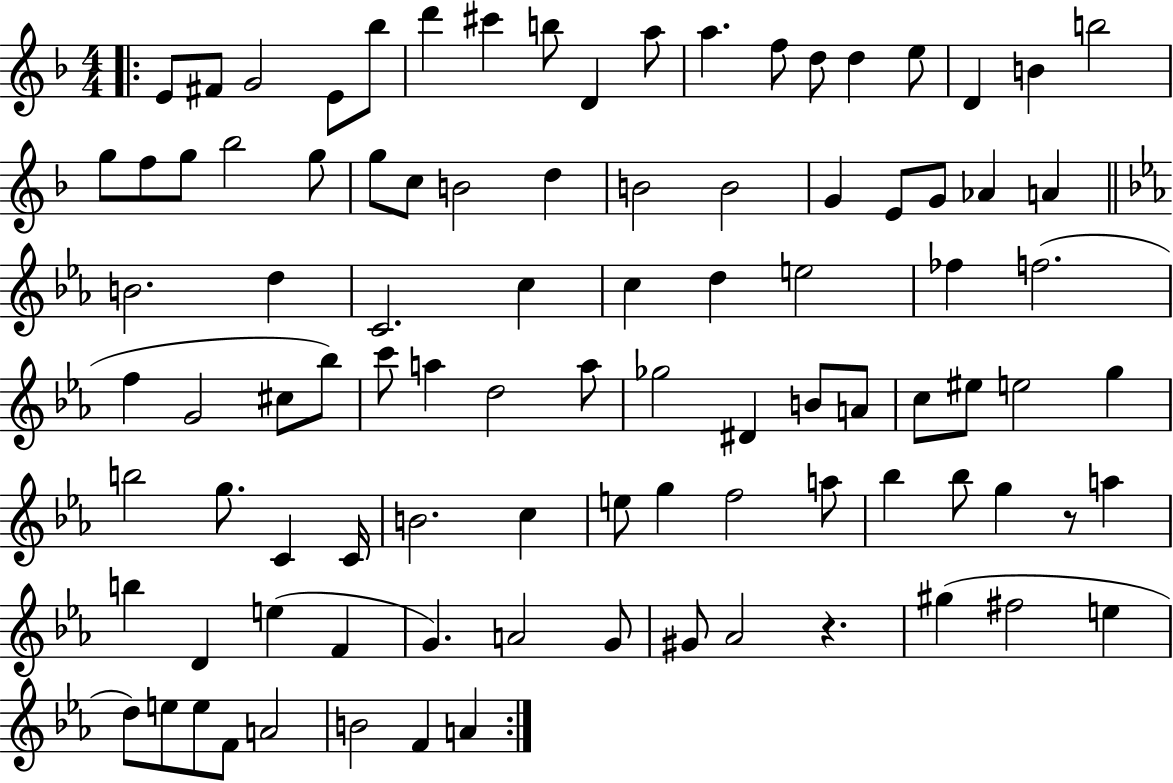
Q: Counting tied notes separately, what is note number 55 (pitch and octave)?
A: A4